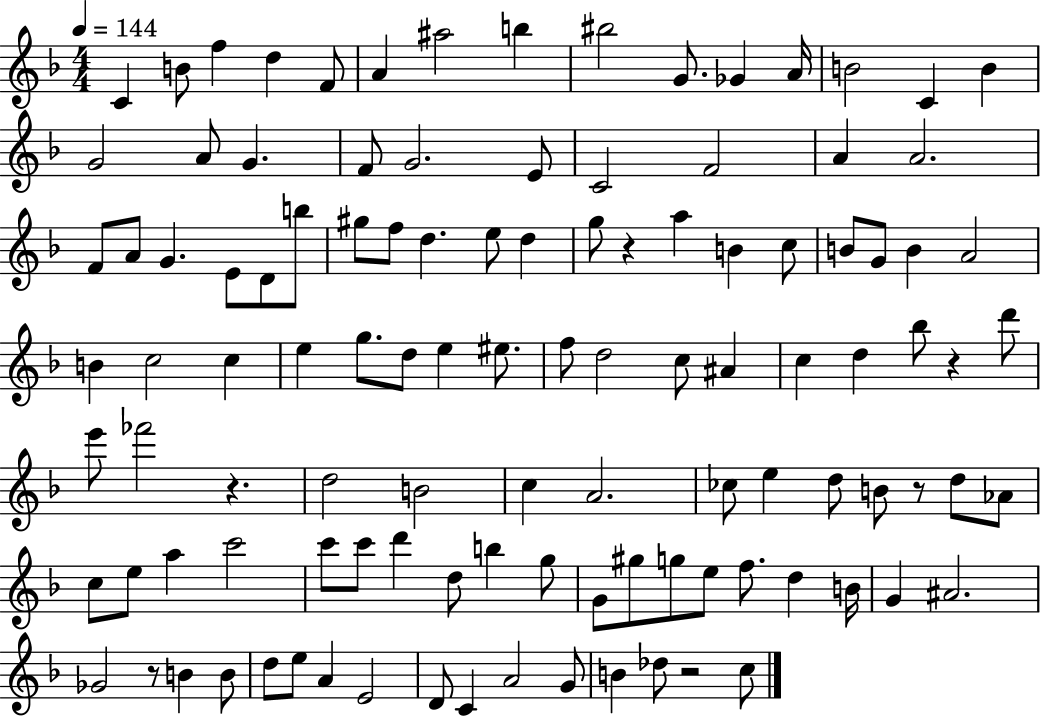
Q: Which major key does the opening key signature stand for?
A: F major